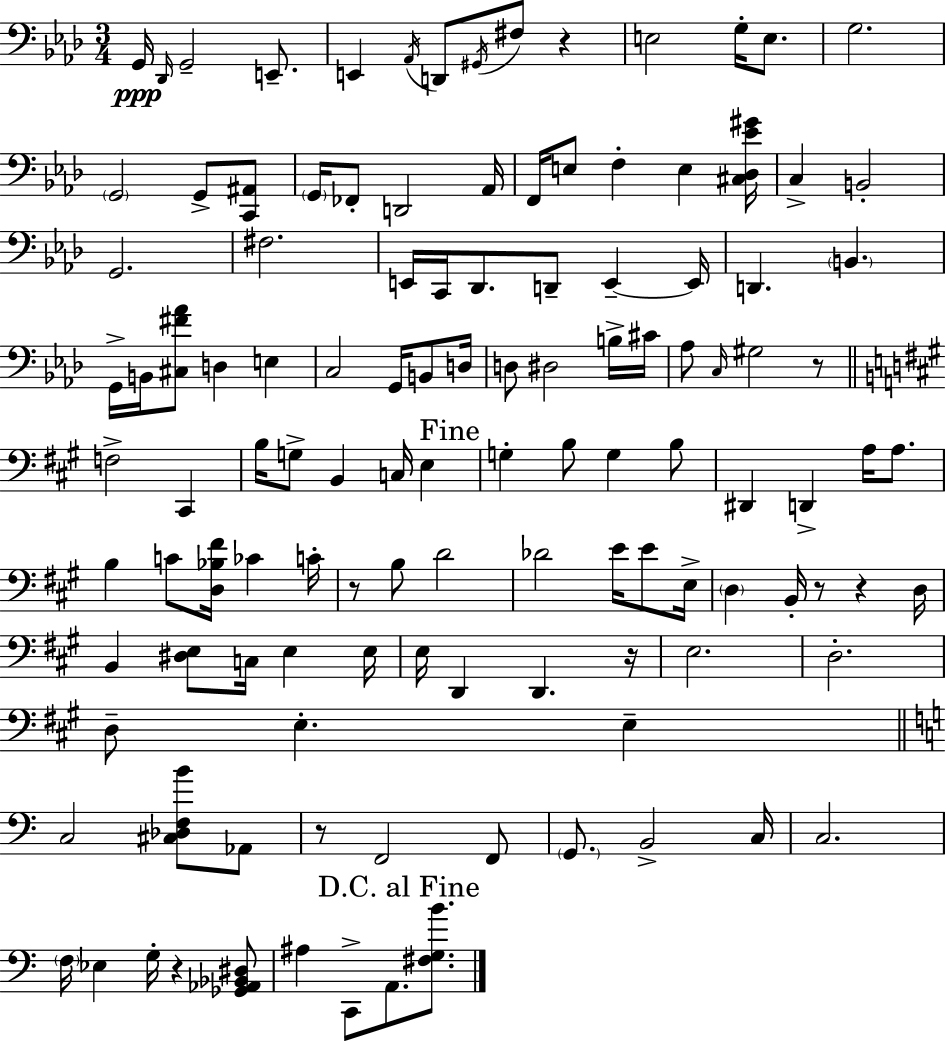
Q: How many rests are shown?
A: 8